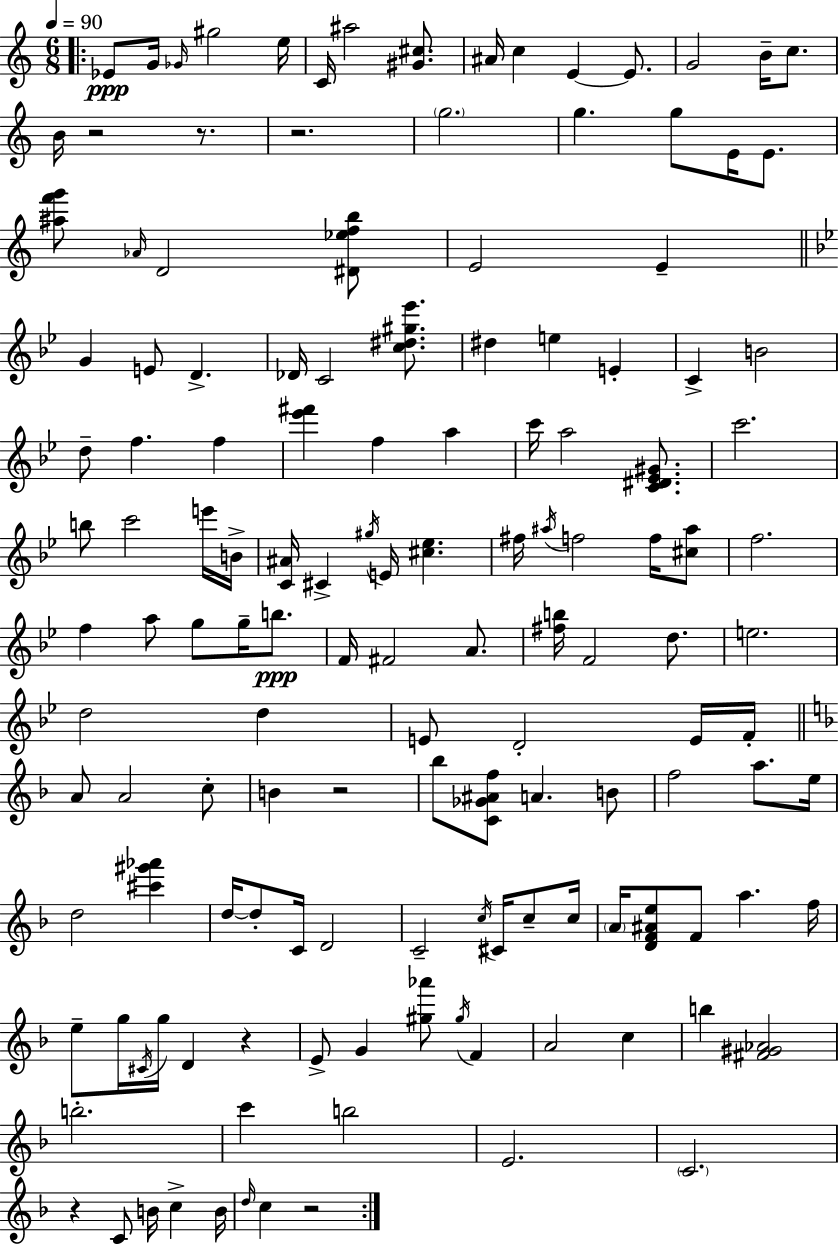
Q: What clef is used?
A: treble